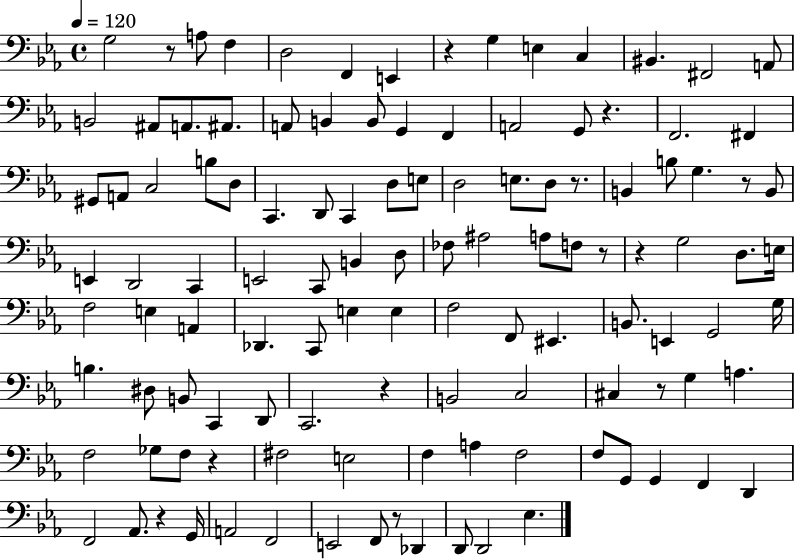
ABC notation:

X:1
T:
M:C
L:1/8
Q:1/4=120
K:Eb clef=bass
G,4 z =A, F,2 | D,4 F,,2 =E,,2 | z2 G,2 =E,2 C,2 | ^B,,3 ^F,,4 =A,, |
=B,,4 ^A,, =A,,3/2 ^A,,3/2 | =A,, =B,,2 =B,, G,,2 F,,2 | =A,,4 G,, z3 | F,,6 ^F,,2 |
^G,, =A,, C,4 =B, D, | C,,3 D,, C,,2 D, =E, | D,4 =E,3/2 D, z3/2 | =B,,2 =B, G,3 z =B,, |
=E,,2 D,,4 C,,2 | =E,,4 C,, =B,,2 D, | _F, ^A,4 =A, =F, z | z2 G,4 D,3/2 =E,/2 |
F,4 =E,2 =A,,2 | _D,,3 C,, =E,2 =E,2 | F,4 F,, ^E,,3 | =B,,3/2 =E,,2 G,,4 G,/2 |
=B,3 ^D, =B,, C,,2 =D,, | C,,6 z2 | =B,,4 C,4 | ^C,2 z G,2 =A,3 |
F,4 _G, F, z2 | ^F,4 =E,4 | F,2 =A,2 F,4 | F, G,, G,,2 F,,2 D,,2 |
F,,4 A,,3/2 z2 G,,/2 | =A,,4 F,,4 | =E,,4 F,, z _D,,2 | D,, D,,4 E,3 |]